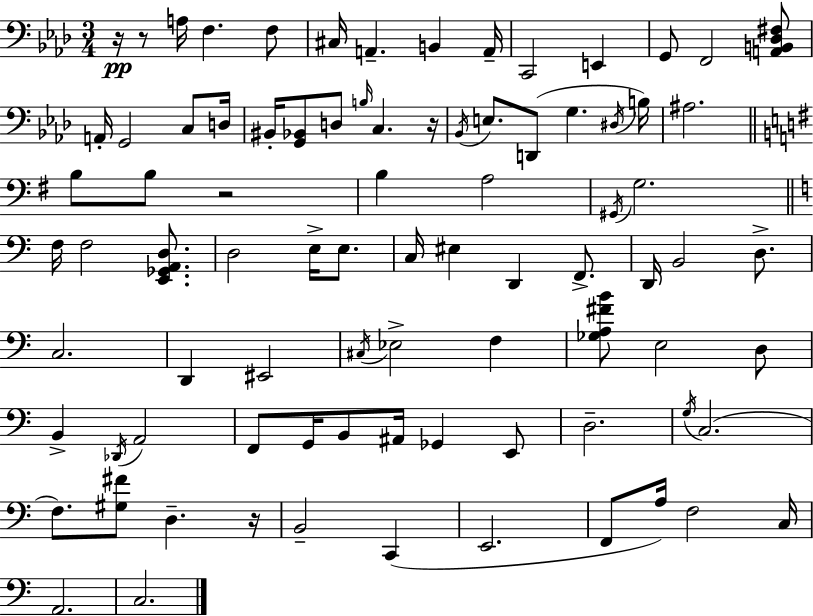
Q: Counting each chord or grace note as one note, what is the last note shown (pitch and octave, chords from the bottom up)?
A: C3